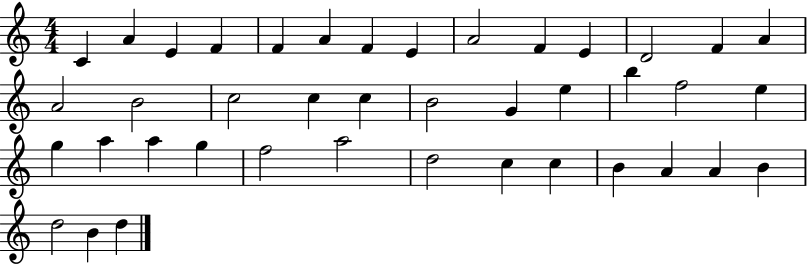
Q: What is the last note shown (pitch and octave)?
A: D5